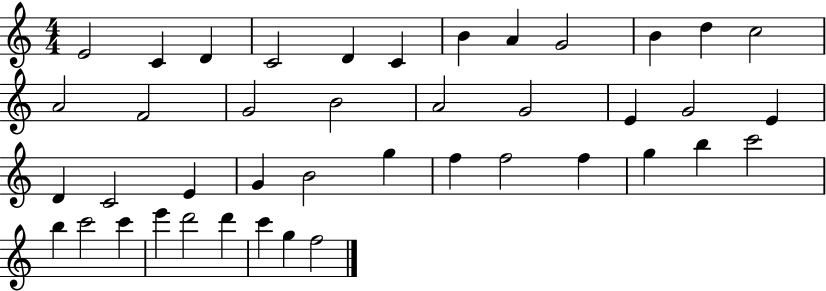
X:1
T:
M:4/4
L:1/8
K:C
E4 C2 D2 | C4 D2 C2 | B2 A2 G4 | B2 d2 c4 |
A4 F4 | G4 B4 | A4 G4 | E2 G4 E2 |
D2 C4 E2 | G2 B4 g2 | f2 f4 f2 | g2 b2 c'4 |
b2 c'4 c'2 | e'2 d'4 d'2 | c'2 g2 f4 |]